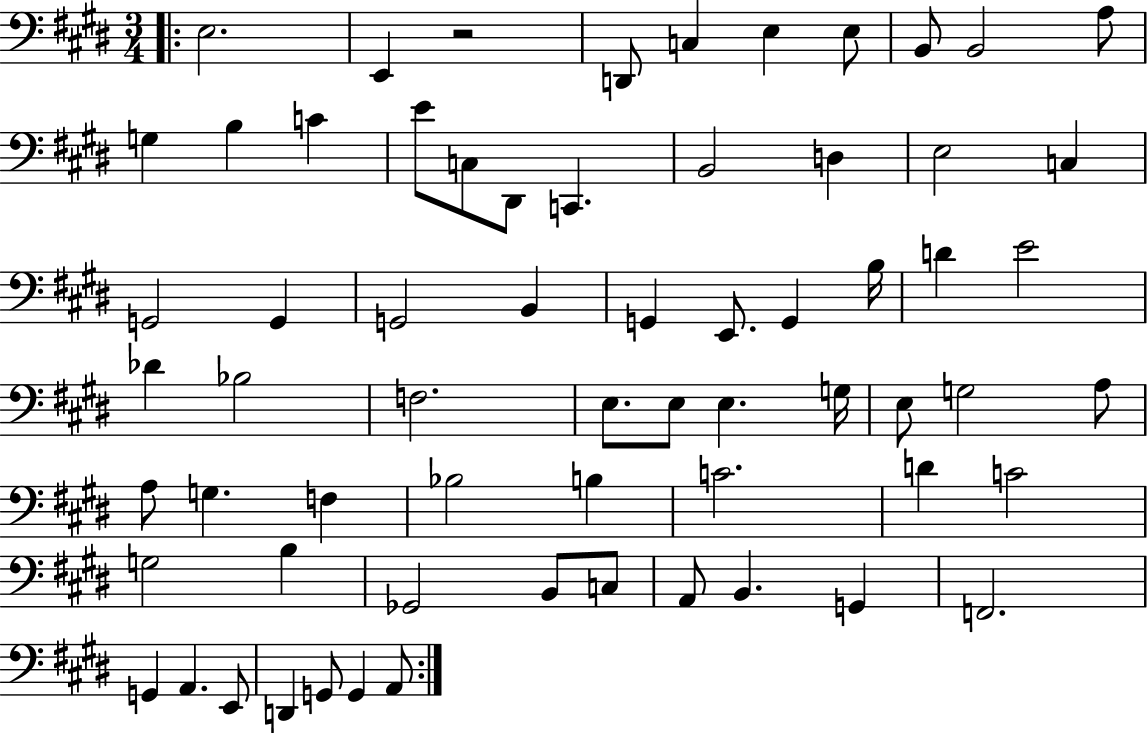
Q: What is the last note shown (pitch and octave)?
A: A2